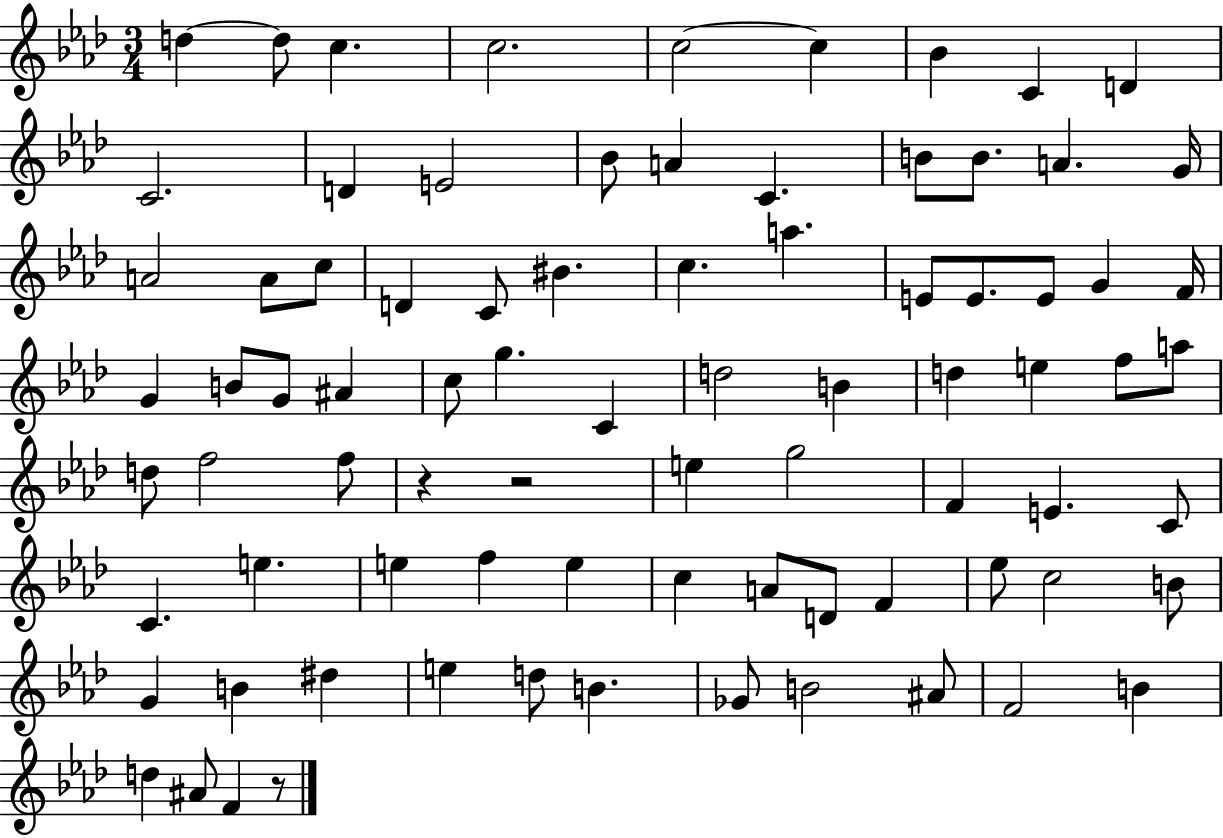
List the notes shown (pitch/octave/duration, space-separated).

D5/q D5/e C5/q. C5/h. C5/h C5/q Bb4/q C4/q D4/q C4/h. D4/q E4/h Bb4/e A4/q C4/q. B4/e B4/e. A4/q. G4/s A4/h A4/e C5/e D4/q C4/e B#4/q. C5/q. A5/q. E4/e E4/e. E4/e G4/q F4/s G4/q B4/e G4/e A#4/q C5/e G5/q. C4/q D5/h B4/q D5/q E5/q F5/e A5/e D5/e F5/h F5/e R/q R/h E5/q G5/h F4/q E4/q. C4/e C4/q. E5/q. E5/q F5/q E5/q C5/q A4/e D4/e F4/q Eb5/e C5/h B4/e G4/q B4/q D#5/q E5/q D5/e B4/q. Gb4/e B4/h A#4/e F4/h B4/q D5/q A#4/e F4/q R/e